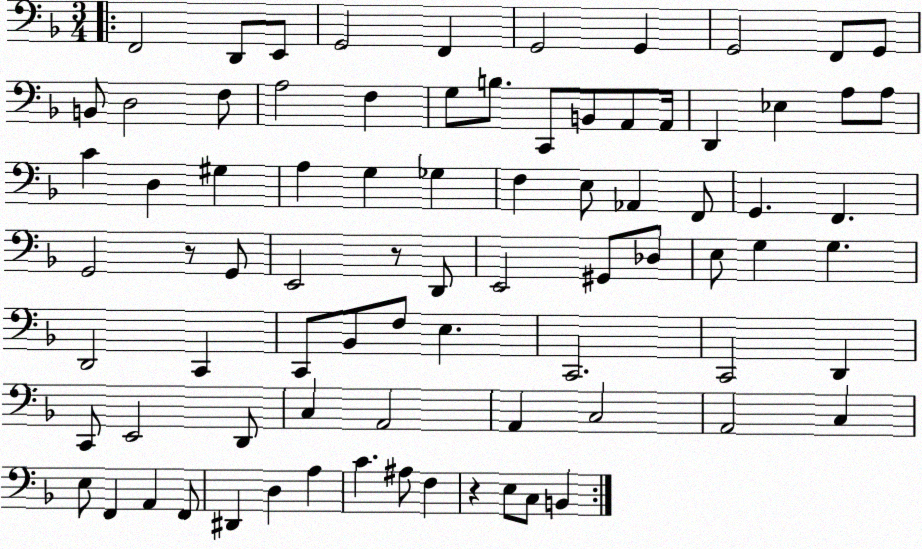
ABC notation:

X:1
T:
M:3/4
L:1/8
K:F clef=bass
|: F,,4 D,, E,, | G,,4 F,,2 | G,,4 G,,2 | G,,4 F,, G,, |
=B,, D,4 F, | A,4 F,2 | G, =B,3/2 C,, =B,, A,, A,,/2 | D,,2 _E,2 A, A, |
C2 D,2 ^G,2 | A,2 G,2 _G,2 | F,2 E, _A,,2 F,, | G,,3 F,,3 |
G,,4 z G,, | E,,4 z D,, | E,,4 ^G,, _D, | E, G,2 G,3 |
D,,4 C,,2 | C,, B,, F, E,3 | C,,6 | C,,4 D,,2 |
C,, E,,4 D,, | C,2 A,,4 | A,,2 C,4 | A,,4 C,2 |
E, F,,2 A,,2 F,, | ^D,,2 =D,2 A,2 | C3 ^A, F,2 | z2 E, C, =B,,2 :|